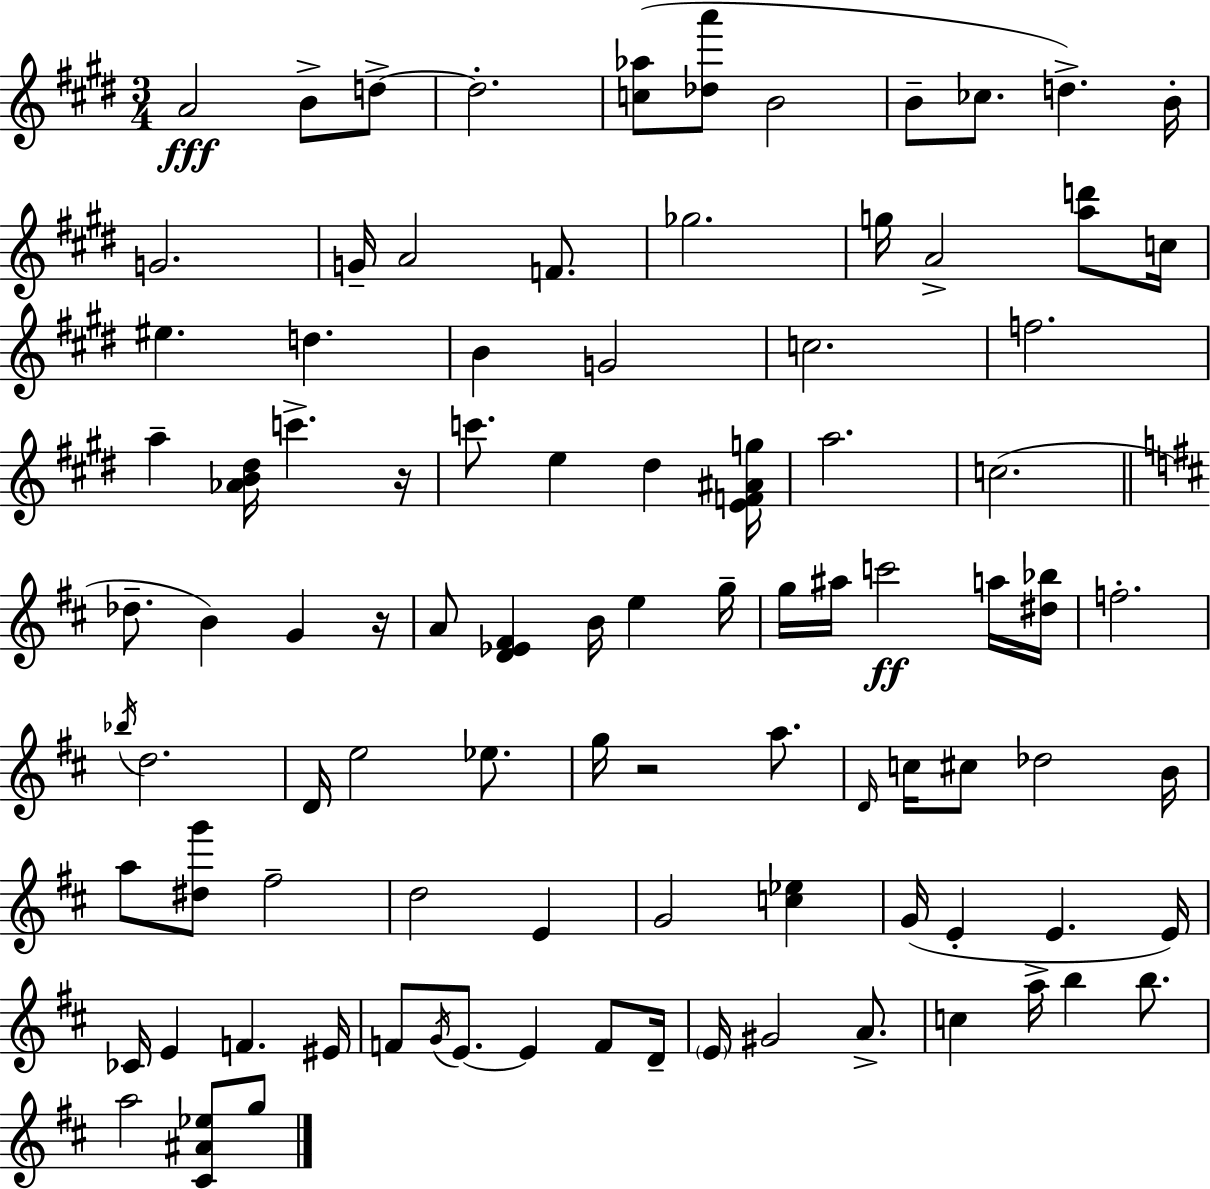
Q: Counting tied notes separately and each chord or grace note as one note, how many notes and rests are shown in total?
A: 95